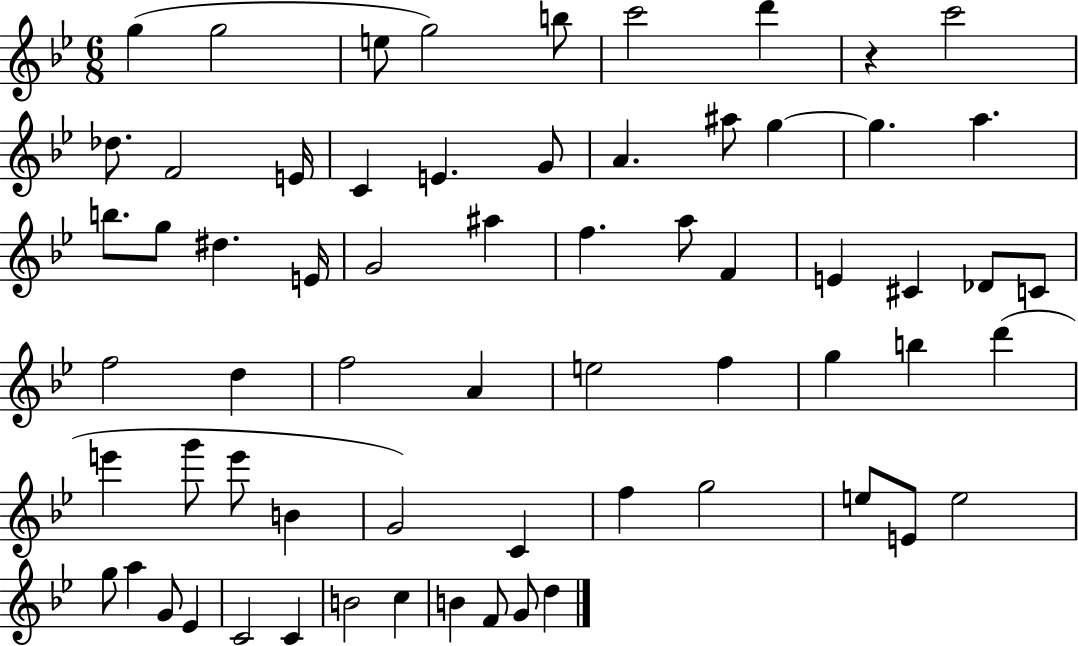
{
  \clef treble
  \numericTimeSignature
  \time 6/8
  \key bes \major
  g''4( g''2 | e''8 g''2) b''8 | c'''2 d'''4 | r4 c'''2 | \break des''8. f'2 e'16 | c'4 e'4. g'8 | a'4. ais''8 g''4~ | g''4. a''4. | \break b''8. g''8 dis''4. e'16 | g'2 ais''4 | f''4. a''8 f'4 | e'4 cis'4 des'8 c'8 | \break f''2 d''4 | f''2 a'4 | e''2 f''4 | g''4 b''4 d'''4( | \break e'''4 g'''8 e'''8 b'4 | g'2) c'4 | f''4 g''2 | e''8 e'8 e''2 | \break g''8 a''4 g'8 ees'4 | c'2 c'4 | b'2 c''4 | b'4 f'8 g'8 d''4 | \break \bar "|."
}